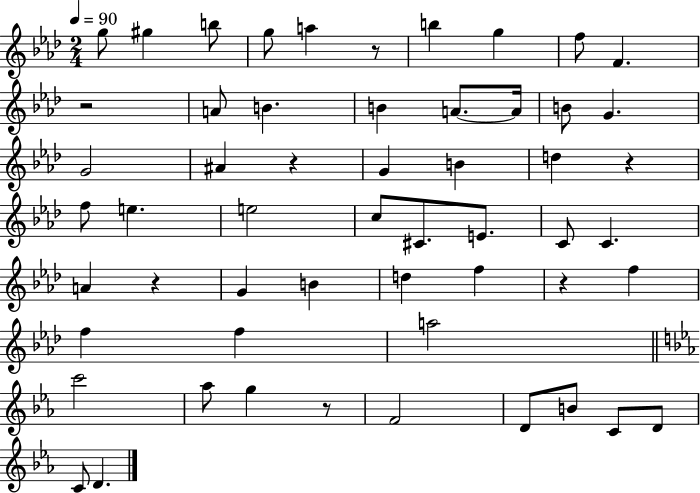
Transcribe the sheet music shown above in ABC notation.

X:1
T:
M:2/4
L:1/8
Q:1/4=90
K:Ab
g ^g2 =b | g =a2 z | =b2 g2 | f F3 |
z4 | =A =B3 | =B2 =A3/2- =A/2 | =B G3 |
G4 | ^A2 z2 | G2 =B2 | =d2 z2 |
f =e3 | =e4 | c ^C3/2 =E3/2 | C C3 |
=A2 z2 | G2 =B2 | =d2 f2 | z2 f2 |
f2 f2 | =a4 ||
K:Eb
c'4 | a g2 z | F4 | D =B C D |
C D3 |]